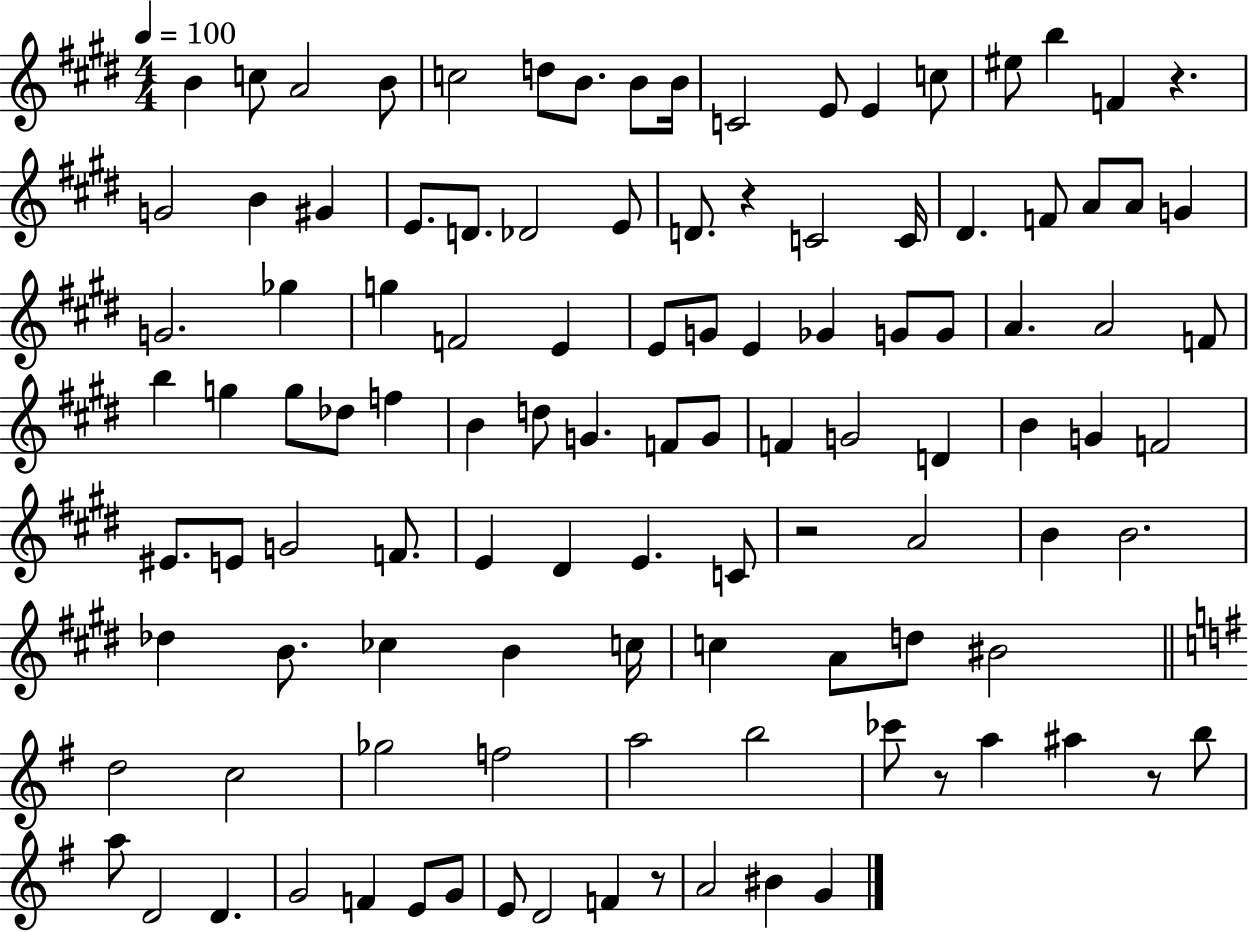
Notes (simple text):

B4/q C5/e A4/h B4/e C5/h D5/e B4/e. B4/e B4/s C4/h E4/e E4/q C5/e E#5/e B5/q F4/q R/q. G4/h B4/q G#4/q E4/e. D4/e. Db4/h E4/e D4/e. R/q C4/h C4/s D#4/q. F4/e A4/e A4/e G4/q G4/h. Gb5/q G5/q F4/h E4/q E4/e G4/e E4/q Gb4/q G4/e G4/e A4/q. A4/h F4/e B5/q G5/q G5/e Db5/e F5/q B4/q D5/e G4/q. F4/e G4/e F4/q G4/h D4/q B4/q G4/q F4/h E#4/e. E4/e G4/h F4/e. E4/q D#4/q E4/q. C4/e R/h A4/h B4/q B4/h. Db5/q B4/e. Cb5/q B4/q C5/s C5/q A4/e D5/e B#4/h D5/h C5/h Gb5/h F5/h A5/h B5/h Cb6/e R/e A5/q A#5/q R/e B5/e A5/e D4/h D4/q. G4/h F4/q E4/e G4/e E4/e D4/h F4/q R/e A4/h B#4/q G4/q